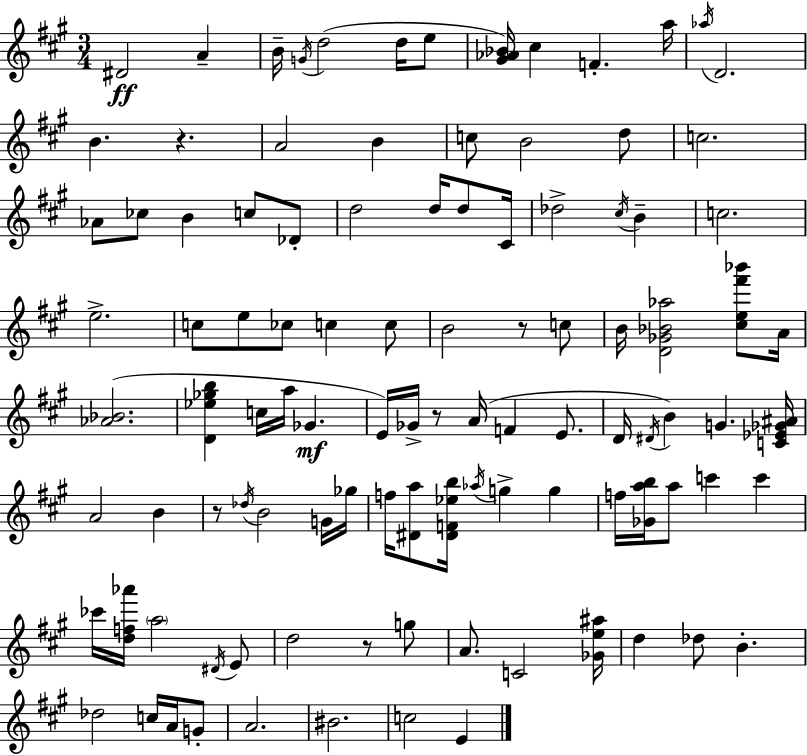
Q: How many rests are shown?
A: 5